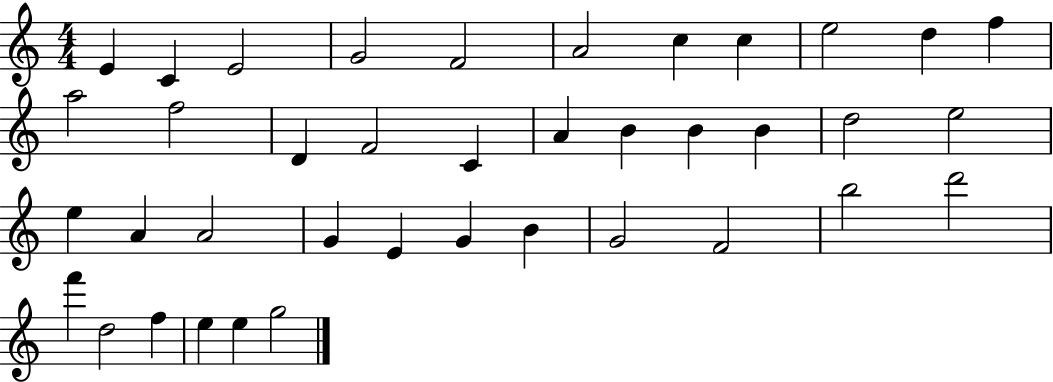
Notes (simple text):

E4/q C4/q E4/h G4/h F4/h A4/h C5/q C5/q E5/h D5/q F5/q A5/h F5/h D4/q F4/h C4/q A4/q B4/q B4/q B4/q D5/h E5/h E5/q A4/q A4/h G4/q E4/q G4/q B4/q G4/h F4/h B5/h D6/h F6/q D5/h F5/q E5/q E5/q G5/h